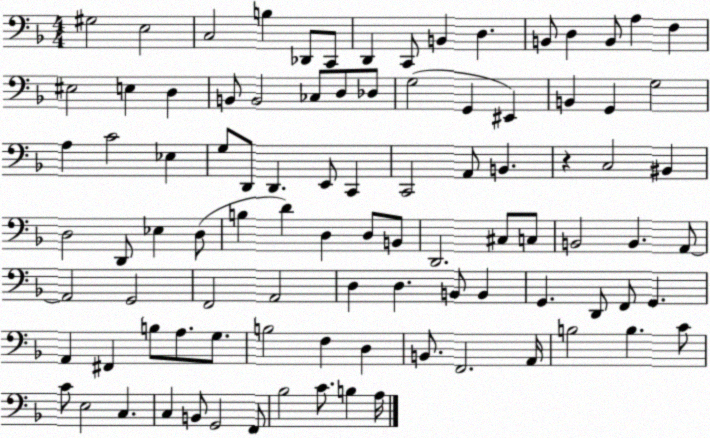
X:1
T:
M:4/4
L:1/8
K:F clef=bass
^G,4 E,4 | C,4 =B,2 _D,, C,, | D,,2 C,, =B,,2 D,3 | =B,, D,2 =B,, A,2 F,2 |
^E,4 =E,2 D,2 | =B,, =B,,4 _C, D, _D, | (G,4 G,,2 ^E,,2) | =B,,2 G,,2 G,4 |
A,2 C4 _E,2 | G, D,, D,,3 E,, C,,2 | C,,4 A,, =B,,3 | z2 C,4 ^B,,2 |
D,4 D,, _E,2 (D, | =B,2 D2) D,2 D, =B,, | D,,6 ^C, =C, | =B,,4 =B,,3 A,,- |
A,,4 G,,4 | F,,4 A,,4 | D,2 D,3 =B,, =B,,2 | G,,3 D,, F,, G,,3 |
A,,2 ^F,,2 =B, A,3/2 G,3/2 | =B,4 F,2 D,2 | =B,,3/2 F,,6 A,,/2 | =B,4 =B,3 C |
C E,4 C,3 | C,2 =B,, G,,4 F,, | B,4 C3/2 =B,2 A,/2 |]